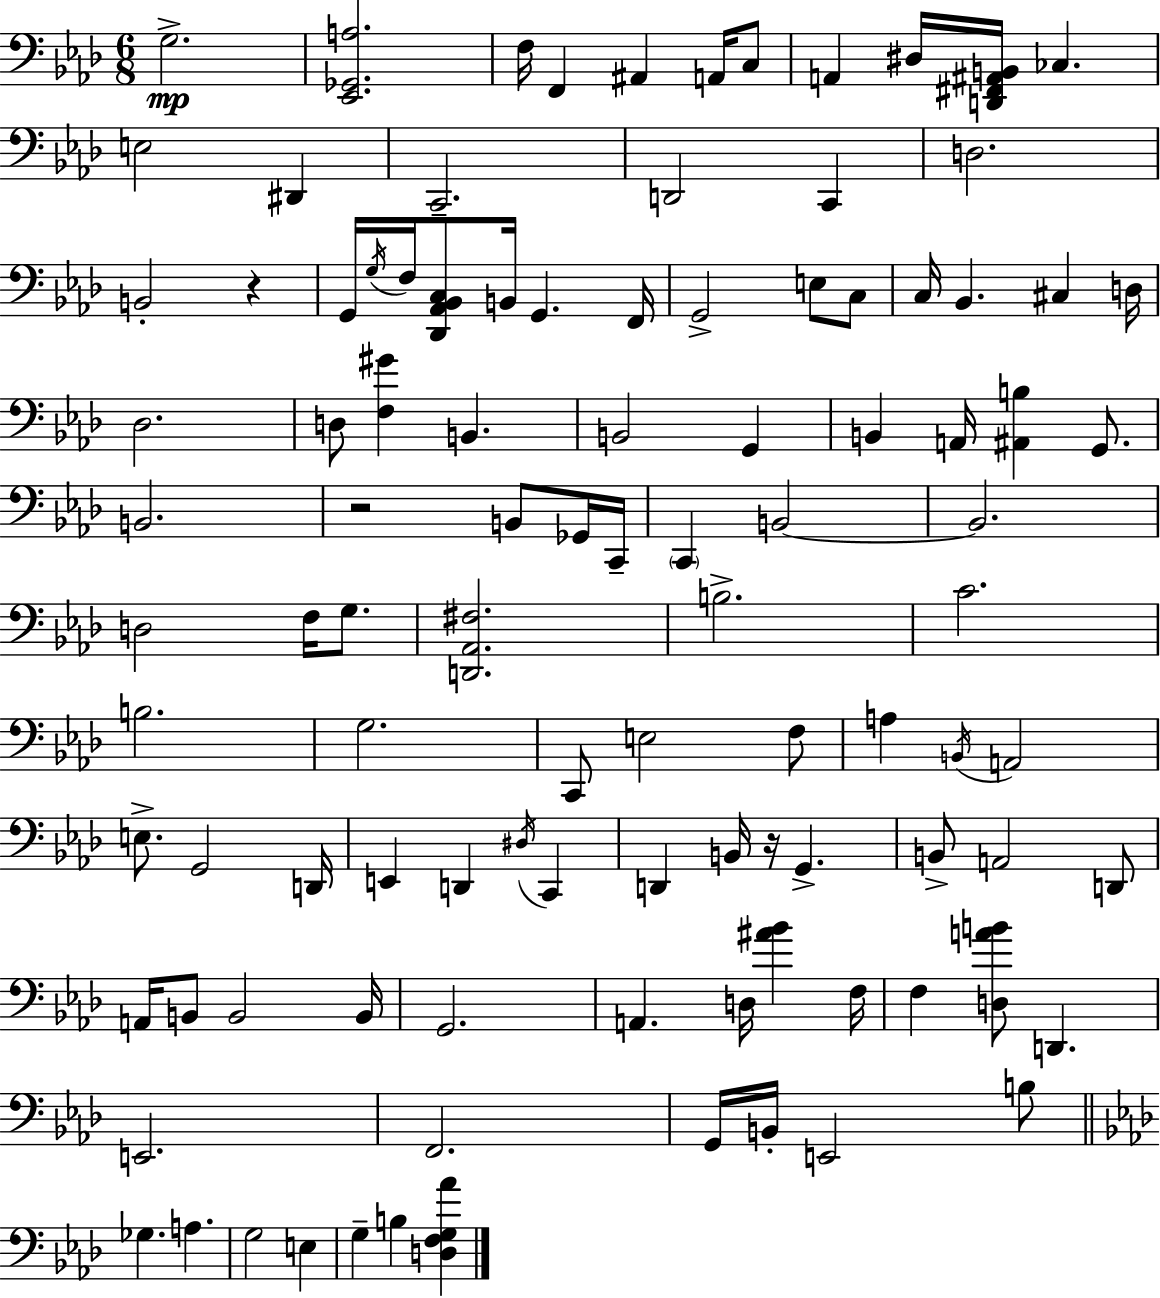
G3/h. [Eb2,Gb2,A3]/h. F3/s F2/q A#2/q A2/s C3/e A2/q D#3/s [D2,F#2,A#2,B2]/s Cb3/q. E3/h D#2/q C2/h. D2/h C2/q D3/h. B2/h R/q G2/s {G3/s} F3/s [Db2,Ab2,Bb2,C3]/e B2/s G2/q. F2/s G2/h E3/e C3/e C3/s Bb2/q. C#3/q D3/s Db3/h. D3/e [F3,G#4]/q B2/q. B2/h G2/q B2/q A2/s [A#2,B3]/q G2/e. B2/h. R/h B2/e Gb2/s C2/s C2/q B2/h B2/h. D3/h F3/s G3/e. [D2,Ab2,F#3]/h. B3/h. C4/h. B3/h. G3/h. C2/e E3/h F3/e A3/q {B2/s} A2/h E3/e. G2/h D2/s E2/q D2/q {D#3/s} C2/q D2/q B2/s R/s G2/q. B2/e A2/h D2/e A2/s B2/e B2/h B2/s G2/h. A2/q. D3/s [A#4,Bb4]/q F3/s F3/q [D3,A4,B4]/e D2/q. E2/h. F2/h. G2/s B2/s E2/h B3/e Gb3/q. A3/q. G3/h E3/q G3/q B3/q [D3,F3,G3,Ab4]/q